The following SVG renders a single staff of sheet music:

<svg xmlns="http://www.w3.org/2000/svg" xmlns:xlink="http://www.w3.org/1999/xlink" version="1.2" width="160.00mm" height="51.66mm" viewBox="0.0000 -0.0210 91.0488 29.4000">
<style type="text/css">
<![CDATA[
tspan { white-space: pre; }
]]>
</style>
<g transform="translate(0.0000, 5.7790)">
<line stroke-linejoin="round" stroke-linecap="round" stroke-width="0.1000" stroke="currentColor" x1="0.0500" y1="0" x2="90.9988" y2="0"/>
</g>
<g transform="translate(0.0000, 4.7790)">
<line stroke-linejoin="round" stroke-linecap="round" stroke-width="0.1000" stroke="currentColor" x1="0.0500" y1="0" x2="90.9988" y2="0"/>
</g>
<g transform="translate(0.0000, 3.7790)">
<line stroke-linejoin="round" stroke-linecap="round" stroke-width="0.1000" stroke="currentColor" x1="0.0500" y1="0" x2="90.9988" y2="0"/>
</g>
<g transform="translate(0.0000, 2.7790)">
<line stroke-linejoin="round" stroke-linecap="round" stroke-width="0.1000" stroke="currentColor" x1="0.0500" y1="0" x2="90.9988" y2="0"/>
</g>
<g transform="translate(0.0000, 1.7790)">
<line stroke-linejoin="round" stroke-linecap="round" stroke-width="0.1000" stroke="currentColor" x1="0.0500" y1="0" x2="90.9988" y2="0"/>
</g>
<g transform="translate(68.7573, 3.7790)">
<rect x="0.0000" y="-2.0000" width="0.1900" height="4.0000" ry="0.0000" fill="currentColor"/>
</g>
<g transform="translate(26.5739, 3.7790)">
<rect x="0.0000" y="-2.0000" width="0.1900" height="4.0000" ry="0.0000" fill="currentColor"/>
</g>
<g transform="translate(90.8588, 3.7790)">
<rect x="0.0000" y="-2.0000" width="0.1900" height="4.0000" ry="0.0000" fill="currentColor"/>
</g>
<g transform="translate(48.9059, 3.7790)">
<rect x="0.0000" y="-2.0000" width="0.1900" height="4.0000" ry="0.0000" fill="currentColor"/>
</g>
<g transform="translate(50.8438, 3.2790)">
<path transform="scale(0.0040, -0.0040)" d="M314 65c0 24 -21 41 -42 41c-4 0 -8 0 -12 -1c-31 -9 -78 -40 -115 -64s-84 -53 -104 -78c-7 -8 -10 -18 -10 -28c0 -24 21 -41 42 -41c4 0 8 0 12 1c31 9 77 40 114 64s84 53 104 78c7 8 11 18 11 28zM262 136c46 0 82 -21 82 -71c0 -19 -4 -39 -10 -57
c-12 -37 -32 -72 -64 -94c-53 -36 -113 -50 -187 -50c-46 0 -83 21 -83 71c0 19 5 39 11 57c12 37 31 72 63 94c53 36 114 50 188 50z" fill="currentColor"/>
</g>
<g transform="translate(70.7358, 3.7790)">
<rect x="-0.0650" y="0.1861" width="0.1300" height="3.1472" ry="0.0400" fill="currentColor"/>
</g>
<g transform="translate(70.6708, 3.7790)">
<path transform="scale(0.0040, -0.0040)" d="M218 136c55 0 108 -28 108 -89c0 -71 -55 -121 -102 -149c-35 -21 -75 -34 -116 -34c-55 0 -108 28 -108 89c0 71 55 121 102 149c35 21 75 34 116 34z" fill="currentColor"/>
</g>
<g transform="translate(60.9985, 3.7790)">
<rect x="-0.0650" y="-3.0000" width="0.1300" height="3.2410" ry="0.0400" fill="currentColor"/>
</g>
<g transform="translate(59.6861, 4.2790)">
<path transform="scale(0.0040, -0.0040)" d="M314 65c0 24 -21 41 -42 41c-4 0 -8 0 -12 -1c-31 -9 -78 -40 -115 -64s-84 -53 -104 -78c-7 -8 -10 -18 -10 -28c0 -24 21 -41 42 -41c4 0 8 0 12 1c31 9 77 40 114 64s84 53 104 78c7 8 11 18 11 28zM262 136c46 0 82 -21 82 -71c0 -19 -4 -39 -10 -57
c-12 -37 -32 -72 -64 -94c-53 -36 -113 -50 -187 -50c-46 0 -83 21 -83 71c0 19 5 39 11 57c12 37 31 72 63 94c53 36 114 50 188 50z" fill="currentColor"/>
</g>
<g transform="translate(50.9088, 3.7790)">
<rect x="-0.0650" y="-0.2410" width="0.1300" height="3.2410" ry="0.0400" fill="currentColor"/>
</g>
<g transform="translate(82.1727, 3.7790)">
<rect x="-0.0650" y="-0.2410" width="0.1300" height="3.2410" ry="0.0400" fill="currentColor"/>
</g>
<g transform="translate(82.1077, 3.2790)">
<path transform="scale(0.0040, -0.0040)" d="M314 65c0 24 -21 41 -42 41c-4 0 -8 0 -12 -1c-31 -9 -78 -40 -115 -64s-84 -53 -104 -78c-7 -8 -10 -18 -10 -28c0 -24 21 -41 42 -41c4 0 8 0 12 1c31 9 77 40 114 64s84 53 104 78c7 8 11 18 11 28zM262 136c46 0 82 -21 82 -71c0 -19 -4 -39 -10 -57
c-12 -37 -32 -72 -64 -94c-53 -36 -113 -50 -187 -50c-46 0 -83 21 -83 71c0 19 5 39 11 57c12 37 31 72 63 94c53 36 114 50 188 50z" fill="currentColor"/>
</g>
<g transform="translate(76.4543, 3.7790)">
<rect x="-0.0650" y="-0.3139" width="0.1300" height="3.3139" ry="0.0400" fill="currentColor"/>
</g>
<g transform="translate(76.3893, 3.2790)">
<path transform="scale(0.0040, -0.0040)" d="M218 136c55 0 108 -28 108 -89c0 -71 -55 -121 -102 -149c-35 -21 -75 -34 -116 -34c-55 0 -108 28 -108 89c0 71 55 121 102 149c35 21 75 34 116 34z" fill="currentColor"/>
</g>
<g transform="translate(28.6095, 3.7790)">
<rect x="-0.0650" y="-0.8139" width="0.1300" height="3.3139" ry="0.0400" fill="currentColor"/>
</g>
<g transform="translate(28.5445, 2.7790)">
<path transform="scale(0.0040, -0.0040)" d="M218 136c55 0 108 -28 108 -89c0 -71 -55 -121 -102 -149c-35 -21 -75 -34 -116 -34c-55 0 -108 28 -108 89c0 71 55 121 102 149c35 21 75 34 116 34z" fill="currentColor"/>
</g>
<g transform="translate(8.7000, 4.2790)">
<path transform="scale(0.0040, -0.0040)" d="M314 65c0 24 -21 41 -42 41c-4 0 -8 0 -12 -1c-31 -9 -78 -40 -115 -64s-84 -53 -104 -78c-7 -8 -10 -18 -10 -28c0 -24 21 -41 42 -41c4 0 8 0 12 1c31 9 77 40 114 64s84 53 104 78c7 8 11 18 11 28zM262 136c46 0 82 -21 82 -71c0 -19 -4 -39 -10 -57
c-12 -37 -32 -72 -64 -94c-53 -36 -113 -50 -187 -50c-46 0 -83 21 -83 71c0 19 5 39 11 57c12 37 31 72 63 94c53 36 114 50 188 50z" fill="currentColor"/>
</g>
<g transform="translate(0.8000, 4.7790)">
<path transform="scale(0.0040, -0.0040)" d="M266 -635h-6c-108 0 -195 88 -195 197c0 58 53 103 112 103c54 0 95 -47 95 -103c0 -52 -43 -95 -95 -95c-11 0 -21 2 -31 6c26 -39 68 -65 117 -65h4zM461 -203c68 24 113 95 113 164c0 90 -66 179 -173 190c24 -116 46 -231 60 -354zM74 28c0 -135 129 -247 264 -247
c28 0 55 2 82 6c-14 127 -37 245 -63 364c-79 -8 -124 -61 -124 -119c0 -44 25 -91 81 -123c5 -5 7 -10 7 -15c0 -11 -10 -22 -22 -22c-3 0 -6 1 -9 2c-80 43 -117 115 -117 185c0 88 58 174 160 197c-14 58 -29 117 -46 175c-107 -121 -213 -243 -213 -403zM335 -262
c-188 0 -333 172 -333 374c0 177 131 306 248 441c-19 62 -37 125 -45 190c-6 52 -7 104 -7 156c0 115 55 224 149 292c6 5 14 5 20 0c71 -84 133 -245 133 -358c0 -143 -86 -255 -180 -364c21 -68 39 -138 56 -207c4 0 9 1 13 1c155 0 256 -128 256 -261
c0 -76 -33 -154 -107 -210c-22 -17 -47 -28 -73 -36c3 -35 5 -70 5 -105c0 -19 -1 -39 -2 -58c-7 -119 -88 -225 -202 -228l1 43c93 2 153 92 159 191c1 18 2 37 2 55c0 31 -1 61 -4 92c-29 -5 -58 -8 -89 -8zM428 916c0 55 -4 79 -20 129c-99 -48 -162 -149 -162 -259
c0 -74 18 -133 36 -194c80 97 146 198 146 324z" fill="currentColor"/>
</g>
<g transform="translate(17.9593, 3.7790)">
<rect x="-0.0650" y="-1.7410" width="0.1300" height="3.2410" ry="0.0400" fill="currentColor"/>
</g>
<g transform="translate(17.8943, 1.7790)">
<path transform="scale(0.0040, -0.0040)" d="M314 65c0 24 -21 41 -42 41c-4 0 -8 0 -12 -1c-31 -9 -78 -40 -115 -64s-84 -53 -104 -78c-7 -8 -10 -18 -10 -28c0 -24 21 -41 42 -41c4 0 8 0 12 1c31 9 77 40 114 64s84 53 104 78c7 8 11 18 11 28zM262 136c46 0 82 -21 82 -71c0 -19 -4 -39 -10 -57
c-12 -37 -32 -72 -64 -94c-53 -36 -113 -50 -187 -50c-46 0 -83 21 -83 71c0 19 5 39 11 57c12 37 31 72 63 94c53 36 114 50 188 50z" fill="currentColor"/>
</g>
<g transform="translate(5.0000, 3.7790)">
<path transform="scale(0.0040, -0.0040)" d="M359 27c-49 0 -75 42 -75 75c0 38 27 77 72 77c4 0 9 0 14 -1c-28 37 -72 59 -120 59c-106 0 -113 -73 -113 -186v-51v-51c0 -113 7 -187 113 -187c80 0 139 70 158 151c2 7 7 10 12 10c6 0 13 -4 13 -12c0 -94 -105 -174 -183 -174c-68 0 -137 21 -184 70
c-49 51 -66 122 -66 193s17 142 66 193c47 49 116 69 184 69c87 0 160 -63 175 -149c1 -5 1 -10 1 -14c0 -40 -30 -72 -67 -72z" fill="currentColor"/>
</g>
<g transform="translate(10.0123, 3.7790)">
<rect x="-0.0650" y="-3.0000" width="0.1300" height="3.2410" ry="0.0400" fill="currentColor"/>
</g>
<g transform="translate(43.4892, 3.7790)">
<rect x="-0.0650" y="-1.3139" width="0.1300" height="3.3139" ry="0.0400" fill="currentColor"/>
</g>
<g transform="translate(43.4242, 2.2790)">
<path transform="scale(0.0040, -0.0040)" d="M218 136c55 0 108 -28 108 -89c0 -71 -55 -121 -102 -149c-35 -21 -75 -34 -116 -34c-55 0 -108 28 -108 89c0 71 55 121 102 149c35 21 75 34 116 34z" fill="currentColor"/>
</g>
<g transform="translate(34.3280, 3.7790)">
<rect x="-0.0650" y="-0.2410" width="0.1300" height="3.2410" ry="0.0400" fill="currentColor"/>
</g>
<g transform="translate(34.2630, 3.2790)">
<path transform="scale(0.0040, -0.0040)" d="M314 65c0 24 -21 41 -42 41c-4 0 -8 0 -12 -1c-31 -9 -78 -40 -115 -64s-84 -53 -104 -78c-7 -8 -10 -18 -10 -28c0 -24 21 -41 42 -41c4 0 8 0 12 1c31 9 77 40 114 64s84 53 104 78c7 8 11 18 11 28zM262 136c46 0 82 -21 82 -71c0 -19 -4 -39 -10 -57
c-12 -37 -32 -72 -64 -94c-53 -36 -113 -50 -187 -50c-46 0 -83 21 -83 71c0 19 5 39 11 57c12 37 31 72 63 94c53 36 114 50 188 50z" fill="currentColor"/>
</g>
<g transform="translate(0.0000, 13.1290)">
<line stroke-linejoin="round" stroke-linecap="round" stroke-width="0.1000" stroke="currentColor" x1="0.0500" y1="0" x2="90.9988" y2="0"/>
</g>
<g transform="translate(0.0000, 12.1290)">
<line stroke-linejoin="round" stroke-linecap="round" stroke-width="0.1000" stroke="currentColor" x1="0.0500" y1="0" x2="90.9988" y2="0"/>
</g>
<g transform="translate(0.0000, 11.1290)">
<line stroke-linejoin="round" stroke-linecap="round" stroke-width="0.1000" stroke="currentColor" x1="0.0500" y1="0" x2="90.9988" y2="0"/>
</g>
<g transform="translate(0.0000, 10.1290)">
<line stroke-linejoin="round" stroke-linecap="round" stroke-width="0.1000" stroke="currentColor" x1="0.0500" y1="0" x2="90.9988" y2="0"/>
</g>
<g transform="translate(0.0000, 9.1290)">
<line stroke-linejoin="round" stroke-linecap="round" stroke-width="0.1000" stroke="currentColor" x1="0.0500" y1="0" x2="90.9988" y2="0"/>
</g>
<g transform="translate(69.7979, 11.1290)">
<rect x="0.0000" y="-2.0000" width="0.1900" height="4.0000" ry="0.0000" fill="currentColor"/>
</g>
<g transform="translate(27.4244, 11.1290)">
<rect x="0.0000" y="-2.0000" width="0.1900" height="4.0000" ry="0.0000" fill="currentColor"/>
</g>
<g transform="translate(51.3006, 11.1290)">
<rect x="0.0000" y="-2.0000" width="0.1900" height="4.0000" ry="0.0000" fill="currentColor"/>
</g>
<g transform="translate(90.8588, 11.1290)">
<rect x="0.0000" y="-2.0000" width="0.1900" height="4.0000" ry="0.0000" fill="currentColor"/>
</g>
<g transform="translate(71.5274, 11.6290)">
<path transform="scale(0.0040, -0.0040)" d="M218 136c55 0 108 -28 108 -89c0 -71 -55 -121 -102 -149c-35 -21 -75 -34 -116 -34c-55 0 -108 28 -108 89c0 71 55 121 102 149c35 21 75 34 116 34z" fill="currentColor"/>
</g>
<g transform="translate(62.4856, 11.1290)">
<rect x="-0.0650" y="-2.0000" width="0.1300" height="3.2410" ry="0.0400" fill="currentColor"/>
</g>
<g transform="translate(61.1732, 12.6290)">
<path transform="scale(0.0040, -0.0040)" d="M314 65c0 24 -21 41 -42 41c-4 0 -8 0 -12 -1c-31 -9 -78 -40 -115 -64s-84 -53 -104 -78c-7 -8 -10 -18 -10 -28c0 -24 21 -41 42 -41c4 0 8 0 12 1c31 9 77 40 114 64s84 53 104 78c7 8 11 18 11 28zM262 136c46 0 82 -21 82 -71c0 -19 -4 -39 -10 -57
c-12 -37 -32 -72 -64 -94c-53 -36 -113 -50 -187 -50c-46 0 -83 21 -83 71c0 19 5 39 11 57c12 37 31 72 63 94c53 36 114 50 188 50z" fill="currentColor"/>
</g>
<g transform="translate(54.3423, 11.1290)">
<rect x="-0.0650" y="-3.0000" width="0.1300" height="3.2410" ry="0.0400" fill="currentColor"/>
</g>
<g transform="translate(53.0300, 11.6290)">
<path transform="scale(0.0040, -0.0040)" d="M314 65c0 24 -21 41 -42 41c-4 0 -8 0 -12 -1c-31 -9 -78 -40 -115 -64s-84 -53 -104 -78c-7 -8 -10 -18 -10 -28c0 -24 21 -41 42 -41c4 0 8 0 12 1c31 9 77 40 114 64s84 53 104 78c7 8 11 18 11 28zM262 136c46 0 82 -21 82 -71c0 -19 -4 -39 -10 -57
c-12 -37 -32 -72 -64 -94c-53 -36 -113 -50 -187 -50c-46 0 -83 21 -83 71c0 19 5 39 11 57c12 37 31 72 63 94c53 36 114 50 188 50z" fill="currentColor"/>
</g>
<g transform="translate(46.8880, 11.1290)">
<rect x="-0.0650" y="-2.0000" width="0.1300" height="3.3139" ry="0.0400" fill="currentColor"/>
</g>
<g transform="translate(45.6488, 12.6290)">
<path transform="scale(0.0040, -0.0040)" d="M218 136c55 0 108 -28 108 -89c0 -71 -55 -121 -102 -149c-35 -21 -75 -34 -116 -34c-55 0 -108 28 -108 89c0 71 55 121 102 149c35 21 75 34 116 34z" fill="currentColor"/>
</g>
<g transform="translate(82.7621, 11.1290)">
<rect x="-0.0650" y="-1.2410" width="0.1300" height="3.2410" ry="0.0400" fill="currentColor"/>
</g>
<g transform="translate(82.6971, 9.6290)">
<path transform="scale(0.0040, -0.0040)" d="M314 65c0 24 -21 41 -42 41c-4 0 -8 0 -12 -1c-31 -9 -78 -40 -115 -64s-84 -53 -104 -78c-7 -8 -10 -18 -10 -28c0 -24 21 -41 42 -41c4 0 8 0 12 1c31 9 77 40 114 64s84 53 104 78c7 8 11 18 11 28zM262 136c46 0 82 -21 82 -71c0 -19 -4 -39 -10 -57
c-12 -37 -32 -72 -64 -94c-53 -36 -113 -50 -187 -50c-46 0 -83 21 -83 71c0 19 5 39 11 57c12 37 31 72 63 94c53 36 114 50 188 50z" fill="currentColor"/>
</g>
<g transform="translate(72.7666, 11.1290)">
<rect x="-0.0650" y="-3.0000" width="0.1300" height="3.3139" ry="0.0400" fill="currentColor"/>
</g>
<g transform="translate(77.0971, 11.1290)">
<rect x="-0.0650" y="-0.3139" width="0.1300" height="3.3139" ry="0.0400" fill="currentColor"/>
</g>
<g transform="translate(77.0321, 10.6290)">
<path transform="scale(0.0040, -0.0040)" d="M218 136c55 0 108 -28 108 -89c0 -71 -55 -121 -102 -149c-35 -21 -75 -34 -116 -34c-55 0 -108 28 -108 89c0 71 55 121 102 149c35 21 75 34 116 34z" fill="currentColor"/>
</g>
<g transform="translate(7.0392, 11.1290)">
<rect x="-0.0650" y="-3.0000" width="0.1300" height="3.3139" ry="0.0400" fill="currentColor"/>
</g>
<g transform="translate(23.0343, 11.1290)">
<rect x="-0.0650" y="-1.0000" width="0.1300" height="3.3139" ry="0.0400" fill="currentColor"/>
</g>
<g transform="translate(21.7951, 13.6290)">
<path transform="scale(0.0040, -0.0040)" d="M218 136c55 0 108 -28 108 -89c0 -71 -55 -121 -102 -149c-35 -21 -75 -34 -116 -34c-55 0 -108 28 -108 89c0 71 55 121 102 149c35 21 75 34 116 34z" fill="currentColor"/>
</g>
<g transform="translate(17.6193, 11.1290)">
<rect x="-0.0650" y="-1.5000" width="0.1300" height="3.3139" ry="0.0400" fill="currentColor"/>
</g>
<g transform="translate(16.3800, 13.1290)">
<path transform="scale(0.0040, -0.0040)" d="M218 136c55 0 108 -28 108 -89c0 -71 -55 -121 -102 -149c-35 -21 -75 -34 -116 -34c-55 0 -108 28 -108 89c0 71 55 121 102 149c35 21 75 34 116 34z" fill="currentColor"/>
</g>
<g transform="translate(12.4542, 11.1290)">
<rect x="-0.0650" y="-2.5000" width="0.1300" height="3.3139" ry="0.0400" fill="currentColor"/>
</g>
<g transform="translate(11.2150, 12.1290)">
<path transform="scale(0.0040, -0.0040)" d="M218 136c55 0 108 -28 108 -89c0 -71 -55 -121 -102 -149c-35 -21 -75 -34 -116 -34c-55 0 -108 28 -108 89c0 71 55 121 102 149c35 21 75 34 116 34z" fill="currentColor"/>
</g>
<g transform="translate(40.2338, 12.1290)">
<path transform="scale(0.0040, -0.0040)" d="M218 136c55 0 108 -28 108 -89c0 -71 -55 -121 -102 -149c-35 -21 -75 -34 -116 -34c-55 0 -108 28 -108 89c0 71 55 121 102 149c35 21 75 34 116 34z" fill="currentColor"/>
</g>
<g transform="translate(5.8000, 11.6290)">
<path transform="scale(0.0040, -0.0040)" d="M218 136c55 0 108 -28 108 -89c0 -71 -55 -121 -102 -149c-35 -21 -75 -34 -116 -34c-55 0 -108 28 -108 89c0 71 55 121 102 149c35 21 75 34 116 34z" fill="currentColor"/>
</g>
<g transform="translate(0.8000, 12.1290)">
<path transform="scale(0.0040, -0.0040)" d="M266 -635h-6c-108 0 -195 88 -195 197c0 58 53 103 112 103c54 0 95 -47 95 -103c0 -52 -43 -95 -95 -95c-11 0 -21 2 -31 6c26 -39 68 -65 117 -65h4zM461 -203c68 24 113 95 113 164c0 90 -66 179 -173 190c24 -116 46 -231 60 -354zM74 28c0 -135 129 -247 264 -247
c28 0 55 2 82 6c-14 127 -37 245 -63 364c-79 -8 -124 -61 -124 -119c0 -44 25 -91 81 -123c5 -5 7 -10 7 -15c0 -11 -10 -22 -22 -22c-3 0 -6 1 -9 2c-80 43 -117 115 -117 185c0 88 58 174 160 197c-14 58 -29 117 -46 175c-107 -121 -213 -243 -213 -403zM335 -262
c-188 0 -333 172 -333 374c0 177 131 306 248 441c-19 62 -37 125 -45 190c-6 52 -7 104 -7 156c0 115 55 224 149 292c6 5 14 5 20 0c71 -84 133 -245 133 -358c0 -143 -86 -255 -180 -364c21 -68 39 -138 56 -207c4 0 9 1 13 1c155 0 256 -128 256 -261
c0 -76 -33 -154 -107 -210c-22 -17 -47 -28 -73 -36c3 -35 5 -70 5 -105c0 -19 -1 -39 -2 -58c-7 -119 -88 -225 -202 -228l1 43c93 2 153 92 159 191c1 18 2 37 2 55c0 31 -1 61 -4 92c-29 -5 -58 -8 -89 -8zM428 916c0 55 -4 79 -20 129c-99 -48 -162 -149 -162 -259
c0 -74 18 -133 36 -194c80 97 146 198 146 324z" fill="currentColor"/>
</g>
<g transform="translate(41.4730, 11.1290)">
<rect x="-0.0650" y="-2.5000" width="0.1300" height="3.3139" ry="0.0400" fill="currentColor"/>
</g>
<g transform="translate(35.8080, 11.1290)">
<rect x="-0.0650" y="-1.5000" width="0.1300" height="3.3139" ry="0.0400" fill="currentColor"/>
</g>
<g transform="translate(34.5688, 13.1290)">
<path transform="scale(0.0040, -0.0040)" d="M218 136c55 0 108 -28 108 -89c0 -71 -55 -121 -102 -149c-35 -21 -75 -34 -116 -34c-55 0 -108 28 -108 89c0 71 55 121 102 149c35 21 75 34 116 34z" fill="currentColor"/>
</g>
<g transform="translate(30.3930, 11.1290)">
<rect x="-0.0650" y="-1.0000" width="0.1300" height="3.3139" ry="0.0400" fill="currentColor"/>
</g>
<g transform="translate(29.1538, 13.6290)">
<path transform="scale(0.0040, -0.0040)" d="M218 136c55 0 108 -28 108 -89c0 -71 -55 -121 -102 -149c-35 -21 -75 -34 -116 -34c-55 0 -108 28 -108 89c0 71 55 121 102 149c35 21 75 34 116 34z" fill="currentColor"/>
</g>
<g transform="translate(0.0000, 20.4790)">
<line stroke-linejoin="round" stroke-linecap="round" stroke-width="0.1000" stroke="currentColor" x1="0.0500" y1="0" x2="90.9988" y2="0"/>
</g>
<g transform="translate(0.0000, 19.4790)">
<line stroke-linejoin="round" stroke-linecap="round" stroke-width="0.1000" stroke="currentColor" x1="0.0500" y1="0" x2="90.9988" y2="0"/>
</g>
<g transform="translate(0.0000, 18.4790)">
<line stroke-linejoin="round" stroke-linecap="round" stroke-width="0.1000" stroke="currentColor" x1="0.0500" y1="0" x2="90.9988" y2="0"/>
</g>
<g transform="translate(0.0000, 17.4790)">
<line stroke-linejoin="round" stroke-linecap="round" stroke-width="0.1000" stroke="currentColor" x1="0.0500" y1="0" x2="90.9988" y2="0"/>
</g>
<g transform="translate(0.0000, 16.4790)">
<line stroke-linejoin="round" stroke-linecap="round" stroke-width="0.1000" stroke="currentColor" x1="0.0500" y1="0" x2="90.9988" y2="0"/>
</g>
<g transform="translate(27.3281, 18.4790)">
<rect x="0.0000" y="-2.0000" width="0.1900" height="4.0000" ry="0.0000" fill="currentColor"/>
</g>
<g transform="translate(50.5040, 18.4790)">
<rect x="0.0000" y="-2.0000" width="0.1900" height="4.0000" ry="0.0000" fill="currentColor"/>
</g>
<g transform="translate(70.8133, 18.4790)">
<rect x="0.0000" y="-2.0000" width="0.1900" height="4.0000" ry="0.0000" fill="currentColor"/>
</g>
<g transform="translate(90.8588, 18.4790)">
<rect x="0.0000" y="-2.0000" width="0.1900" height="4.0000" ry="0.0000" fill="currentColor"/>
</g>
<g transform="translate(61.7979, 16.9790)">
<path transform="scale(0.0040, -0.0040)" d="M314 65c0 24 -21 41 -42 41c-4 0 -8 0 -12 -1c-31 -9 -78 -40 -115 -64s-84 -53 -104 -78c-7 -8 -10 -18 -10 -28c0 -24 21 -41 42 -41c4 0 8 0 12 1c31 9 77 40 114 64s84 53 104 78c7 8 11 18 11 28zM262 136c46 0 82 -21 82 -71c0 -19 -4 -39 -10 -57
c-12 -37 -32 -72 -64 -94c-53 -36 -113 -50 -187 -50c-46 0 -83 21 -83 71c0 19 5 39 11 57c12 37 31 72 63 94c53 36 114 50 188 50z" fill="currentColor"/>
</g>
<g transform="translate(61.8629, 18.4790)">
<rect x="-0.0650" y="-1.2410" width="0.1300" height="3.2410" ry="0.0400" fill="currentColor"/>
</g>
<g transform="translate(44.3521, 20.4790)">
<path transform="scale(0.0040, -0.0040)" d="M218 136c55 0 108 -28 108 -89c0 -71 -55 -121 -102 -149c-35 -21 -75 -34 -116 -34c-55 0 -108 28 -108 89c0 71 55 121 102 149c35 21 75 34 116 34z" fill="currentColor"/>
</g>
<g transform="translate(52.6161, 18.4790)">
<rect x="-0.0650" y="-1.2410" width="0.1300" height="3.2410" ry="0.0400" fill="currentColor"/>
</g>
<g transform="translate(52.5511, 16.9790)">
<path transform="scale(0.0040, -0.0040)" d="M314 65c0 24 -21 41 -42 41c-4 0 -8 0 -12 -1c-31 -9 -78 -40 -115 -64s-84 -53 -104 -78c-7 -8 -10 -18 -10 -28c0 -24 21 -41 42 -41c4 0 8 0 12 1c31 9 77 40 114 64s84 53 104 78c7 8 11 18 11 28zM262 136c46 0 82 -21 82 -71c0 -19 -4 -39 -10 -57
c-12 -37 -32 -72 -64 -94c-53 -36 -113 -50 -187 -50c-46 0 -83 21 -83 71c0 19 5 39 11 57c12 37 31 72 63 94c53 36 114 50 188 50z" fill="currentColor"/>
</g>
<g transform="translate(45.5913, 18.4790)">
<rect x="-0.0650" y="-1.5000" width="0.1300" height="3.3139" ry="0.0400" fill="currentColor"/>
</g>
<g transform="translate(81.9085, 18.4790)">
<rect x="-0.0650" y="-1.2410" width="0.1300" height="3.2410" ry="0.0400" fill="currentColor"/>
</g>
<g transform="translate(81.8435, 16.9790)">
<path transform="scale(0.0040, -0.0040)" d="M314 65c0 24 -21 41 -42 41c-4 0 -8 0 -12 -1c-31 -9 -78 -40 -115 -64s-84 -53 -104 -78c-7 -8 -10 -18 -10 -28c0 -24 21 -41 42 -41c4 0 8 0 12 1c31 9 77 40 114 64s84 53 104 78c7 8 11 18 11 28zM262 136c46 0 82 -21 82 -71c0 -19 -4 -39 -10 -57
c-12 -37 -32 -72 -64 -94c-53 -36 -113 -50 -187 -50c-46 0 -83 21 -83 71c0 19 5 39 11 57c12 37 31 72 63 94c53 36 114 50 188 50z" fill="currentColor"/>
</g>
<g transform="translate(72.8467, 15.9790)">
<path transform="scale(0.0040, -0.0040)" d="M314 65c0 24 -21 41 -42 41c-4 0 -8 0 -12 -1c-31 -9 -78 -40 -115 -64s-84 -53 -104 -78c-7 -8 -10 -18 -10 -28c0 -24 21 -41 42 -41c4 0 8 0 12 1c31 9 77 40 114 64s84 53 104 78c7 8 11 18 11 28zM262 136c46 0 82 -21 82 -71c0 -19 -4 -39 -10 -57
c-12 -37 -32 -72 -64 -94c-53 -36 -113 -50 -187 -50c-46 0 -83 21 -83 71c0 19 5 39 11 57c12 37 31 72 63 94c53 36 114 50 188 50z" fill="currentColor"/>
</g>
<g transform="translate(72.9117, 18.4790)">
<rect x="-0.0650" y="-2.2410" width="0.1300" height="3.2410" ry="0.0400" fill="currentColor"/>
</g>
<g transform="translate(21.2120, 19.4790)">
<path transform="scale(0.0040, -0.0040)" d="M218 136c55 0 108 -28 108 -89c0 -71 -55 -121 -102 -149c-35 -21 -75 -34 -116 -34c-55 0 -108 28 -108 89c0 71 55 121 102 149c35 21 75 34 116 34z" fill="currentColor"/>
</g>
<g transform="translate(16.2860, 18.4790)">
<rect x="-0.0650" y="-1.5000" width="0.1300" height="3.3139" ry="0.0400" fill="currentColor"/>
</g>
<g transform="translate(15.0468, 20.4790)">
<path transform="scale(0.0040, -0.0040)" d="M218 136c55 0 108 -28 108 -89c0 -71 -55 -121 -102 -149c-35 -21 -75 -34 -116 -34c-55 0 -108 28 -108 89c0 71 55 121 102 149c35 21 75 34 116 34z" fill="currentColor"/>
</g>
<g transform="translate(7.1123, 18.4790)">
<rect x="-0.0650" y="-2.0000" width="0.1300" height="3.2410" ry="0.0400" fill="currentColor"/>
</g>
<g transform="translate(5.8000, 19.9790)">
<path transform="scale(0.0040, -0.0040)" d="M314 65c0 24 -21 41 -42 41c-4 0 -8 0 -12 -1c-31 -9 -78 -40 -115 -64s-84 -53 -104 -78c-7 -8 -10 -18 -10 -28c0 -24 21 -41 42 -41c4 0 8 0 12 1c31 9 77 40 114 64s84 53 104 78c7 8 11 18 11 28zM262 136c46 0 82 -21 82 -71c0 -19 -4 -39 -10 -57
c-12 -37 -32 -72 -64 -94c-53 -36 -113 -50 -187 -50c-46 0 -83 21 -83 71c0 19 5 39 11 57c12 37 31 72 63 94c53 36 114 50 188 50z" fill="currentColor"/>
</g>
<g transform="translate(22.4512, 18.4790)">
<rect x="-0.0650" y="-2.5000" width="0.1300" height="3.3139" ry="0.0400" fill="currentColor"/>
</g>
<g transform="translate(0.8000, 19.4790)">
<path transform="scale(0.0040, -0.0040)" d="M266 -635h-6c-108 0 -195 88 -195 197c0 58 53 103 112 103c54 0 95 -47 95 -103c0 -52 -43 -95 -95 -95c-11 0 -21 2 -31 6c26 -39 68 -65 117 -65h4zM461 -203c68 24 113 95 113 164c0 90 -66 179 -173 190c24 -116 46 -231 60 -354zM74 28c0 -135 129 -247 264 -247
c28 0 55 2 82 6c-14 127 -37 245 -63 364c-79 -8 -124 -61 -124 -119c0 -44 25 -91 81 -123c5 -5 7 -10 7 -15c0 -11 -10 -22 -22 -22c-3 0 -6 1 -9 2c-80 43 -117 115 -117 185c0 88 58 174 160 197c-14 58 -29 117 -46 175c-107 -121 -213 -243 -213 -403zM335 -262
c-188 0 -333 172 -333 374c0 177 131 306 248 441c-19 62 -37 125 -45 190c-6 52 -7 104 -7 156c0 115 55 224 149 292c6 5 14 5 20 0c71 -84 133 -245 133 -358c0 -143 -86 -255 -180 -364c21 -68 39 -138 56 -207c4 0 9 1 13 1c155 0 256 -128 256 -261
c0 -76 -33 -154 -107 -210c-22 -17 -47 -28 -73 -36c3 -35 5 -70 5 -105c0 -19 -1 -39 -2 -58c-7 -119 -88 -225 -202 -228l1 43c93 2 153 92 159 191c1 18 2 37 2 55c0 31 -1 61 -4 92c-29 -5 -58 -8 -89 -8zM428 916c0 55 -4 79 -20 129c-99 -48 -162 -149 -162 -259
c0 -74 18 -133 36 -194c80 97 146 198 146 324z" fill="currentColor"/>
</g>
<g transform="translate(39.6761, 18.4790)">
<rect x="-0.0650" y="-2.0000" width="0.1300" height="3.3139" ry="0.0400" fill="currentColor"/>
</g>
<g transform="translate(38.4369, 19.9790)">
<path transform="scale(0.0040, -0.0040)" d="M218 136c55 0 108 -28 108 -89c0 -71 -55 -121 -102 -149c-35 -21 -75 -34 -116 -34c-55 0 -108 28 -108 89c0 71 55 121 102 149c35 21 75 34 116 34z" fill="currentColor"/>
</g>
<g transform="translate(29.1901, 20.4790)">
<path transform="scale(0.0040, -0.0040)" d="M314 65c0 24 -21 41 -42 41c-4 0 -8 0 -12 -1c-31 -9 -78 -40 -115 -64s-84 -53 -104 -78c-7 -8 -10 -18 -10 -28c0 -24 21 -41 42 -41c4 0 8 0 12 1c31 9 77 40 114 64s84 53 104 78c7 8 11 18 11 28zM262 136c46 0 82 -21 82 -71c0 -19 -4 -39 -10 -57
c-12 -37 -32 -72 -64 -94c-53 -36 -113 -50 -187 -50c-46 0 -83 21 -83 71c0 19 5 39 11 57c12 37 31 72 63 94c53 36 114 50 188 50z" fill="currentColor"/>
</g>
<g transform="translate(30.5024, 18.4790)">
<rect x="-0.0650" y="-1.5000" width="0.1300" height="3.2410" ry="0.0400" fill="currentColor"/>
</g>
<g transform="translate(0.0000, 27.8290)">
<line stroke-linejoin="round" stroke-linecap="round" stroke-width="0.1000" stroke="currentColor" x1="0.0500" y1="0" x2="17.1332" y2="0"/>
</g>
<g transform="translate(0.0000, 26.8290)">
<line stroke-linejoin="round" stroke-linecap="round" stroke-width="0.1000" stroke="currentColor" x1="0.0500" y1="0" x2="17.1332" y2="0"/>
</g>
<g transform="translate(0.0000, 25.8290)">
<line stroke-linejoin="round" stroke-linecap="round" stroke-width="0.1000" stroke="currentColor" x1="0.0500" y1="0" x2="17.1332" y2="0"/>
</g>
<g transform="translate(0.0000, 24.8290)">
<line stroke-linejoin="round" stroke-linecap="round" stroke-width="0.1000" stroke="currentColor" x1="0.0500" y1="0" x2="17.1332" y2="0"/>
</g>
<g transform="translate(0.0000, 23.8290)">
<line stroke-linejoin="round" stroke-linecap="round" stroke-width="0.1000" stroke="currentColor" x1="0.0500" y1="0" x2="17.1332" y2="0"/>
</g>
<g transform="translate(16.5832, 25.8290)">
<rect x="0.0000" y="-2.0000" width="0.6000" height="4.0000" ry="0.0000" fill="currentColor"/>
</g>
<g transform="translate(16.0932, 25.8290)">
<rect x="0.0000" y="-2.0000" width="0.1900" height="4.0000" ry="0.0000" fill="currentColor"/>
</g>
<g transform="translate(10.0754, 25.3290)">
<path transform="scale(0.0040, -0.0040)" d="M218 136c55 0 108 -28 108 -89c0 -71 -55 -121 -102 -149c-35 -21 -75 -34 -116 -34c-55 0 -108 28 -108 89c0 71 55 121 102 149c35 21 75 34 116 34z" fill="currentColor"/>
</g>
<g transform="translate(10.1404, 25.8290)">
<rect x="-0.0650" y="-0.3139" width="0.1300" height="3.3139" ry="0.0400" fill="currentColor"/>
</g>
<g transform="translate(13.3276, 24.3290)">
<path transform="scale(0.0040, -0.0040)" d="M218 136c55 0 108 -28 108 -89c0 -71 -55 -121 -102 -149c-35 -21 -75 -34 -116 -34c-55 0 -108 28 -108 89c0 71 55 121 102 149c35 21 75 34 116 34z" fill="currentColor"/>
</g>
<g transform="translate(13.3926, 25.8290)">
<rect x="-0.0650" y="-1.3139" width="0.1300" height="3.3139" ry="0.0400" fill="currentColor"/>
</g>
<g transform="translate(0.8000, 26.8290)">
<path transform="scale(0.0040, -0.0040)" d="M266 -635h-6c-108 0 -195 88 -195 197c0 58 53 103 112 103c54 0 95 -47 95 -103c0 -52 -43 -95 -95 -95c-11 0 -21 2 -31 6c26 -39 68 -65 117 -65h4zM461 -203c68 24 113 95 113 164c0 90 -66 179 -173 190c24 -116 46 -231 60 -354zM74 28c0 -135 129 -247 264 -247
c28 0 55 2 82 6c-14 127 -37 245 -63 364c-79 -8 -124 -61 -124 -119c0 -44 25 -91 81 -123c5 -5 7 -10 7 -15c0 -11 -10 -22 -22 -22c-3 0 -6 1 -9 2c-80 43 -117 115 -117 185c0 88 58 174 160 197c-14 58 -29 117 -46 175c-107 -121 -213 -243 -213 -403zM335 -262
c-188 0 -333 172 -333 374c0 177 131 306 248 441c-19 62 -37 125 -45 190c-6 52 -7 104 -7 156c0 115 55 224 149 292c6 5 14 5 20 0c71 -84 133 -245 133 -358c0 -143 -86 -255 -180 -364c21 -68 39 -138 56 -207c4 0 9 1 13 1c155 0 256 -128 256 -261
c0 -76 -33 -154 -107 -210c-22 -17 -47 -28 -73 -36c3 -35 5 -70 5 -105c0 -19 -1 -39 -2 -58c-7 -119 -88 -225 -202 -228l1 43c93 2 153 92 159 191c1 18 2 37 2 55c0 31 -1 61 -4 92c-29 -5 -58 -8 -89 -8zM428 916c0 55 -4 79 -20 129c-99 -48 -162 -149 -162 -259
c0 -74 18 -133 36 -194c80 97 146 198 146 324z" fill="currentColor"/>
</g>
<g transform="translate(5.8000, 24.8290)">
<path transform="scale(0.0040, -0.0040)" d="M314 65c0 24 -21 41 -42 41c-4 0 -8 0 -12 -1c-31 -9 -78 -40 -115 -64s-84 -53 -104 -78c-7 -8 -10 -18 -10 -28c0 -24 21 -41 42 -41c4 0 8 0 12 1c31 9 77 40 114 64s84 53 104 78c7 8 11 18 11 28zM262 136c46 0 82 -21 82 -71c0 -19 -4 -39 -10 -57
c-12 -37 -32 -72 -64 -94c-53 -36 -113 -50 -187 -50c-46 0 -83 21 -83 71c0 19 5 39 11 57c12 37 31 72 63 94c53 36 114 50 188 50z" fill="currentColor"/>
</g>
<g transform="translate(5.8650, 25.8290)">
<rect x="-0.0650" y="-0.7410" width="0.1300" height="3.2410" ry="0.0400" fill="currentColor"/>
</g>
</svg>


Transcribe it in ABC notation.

X:1
T:
M:C
L:1/8
K:C
A4 f4 | d2 c4 e2 | c4 A4 | B2 c2 c4 |
A2 G2 E2 D2 | D2 E2 G2 F2 | A4 F4 | A2 c2 e4 |
F4 E2 G2 | E4 F2 E2 | e4 e4 | g4 e4 |
d4 c2 e2 |]